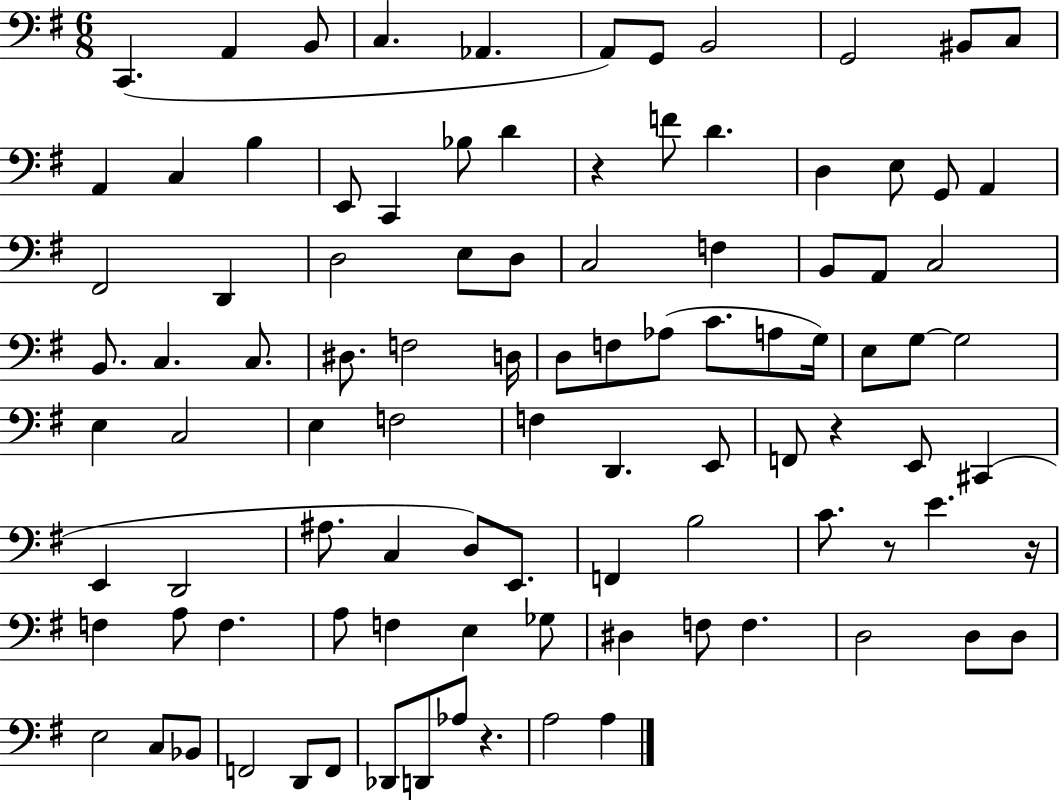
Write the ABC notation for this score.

X:1
T:
M:6/8
L:1/8
K:G clef=bass
(C,,3 A,,2 B,, | C,3 _A,,3 | A,,) G,, B,,4 | G,,4 ^B,, C, |
A,,2 C,2 B,2 | E,, C,,2 _B, D2 | z2 =F D3 | D,2 E, G,, A,,2 |
F,,4 D,,2 | D,4 E, D, | C,4 =F,2 | B,, A,, C,4 |
B,,3/2 C,3 C,3/2 | ^D,3/2 =F,4 =D,/2 | D, =F, (_A, C3/2 =A, G,/2) | E, G,- G,4 |
E,2 C,4 | E,2 =F,4 | =F,2 D,,3 E,, | =F,, z2 E,, (^C,,2 |
E,,2 D,,4 | ^A,3/2 C,2 D,) E,,3/2 | =F,,2 B,4 | C3/2 z E3 z/2 |
=F,2 A, =F,3 | A, =F,2 E,2 _G, | ^D,2 =F, =F,3 | D,4 D, D, |
E,4 C, _B,, | =F,,4 D,, =F,, | _D,, =D,, _A, z3 | A,4 A,2 |]